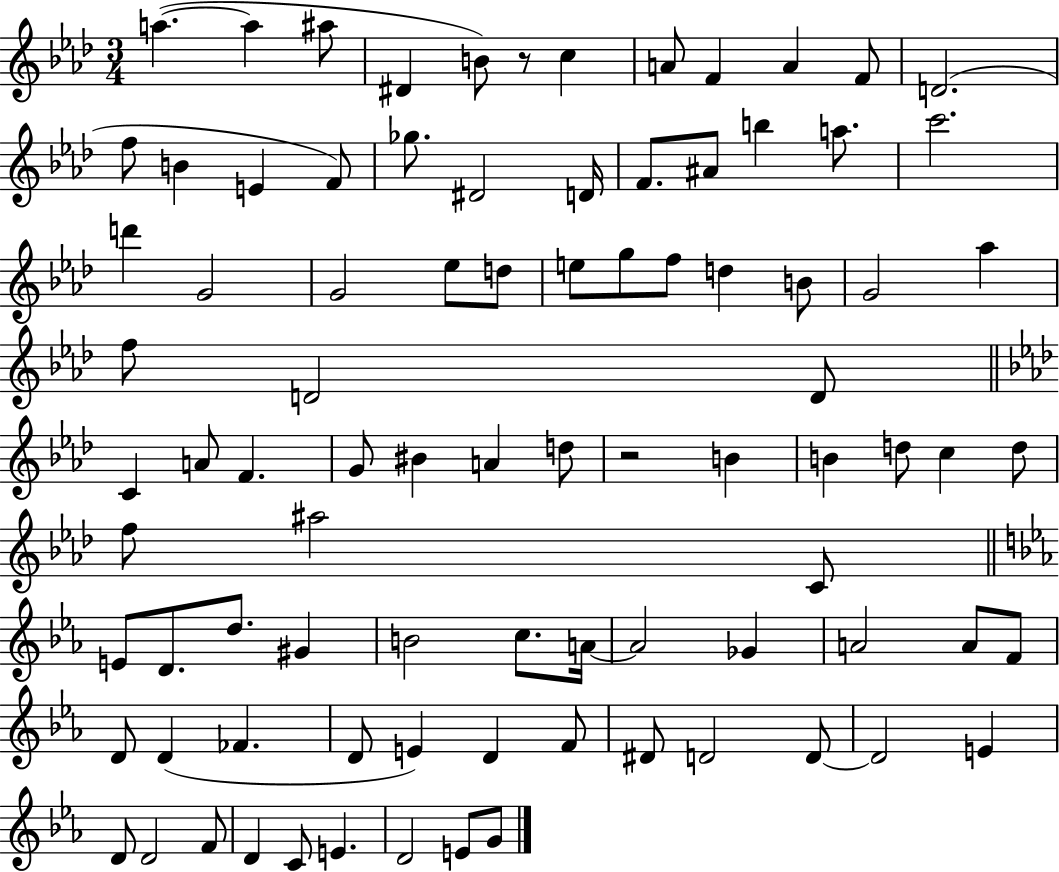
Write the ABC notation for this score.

X:1
T:
M:3/4
L:1/8
K:Ab
(=a3- =a2 ^a | ^D2 =B) z c2 | =A F2 =A2 F | (=D6 |
f =B2 =E2 F) | _g3/2 ^D4 =D/2 | F3/2 ^A =b2 =a3/2 | c'6 |
=d'2 G4 | G4 e =d | =e g f =d2 =B | G4 a2 |
f =D4 =D ||
K:Ab
C2 =A F3 | G ^B2 =A2 =d | z4 =B2 | =B2 =d c2 =d |
f ^a4 C ||
K:Eb
=E D3/2 d3/2 ^G2 | =B4 c3/2 =A/2- | =A4 _G2 | =A4 =A F |
D (D2 _F3 | D =E2) D2 F | ^D =D4 =D- | D4 =E2 |
D D4 F | D2 C =E3 | D4 =E G |]